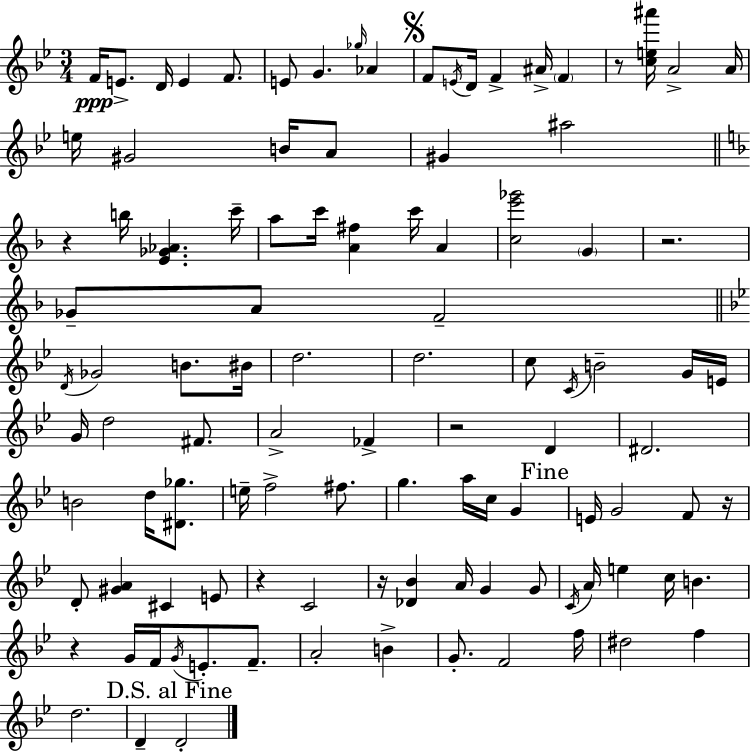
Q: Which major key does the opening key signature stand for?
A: Bb major